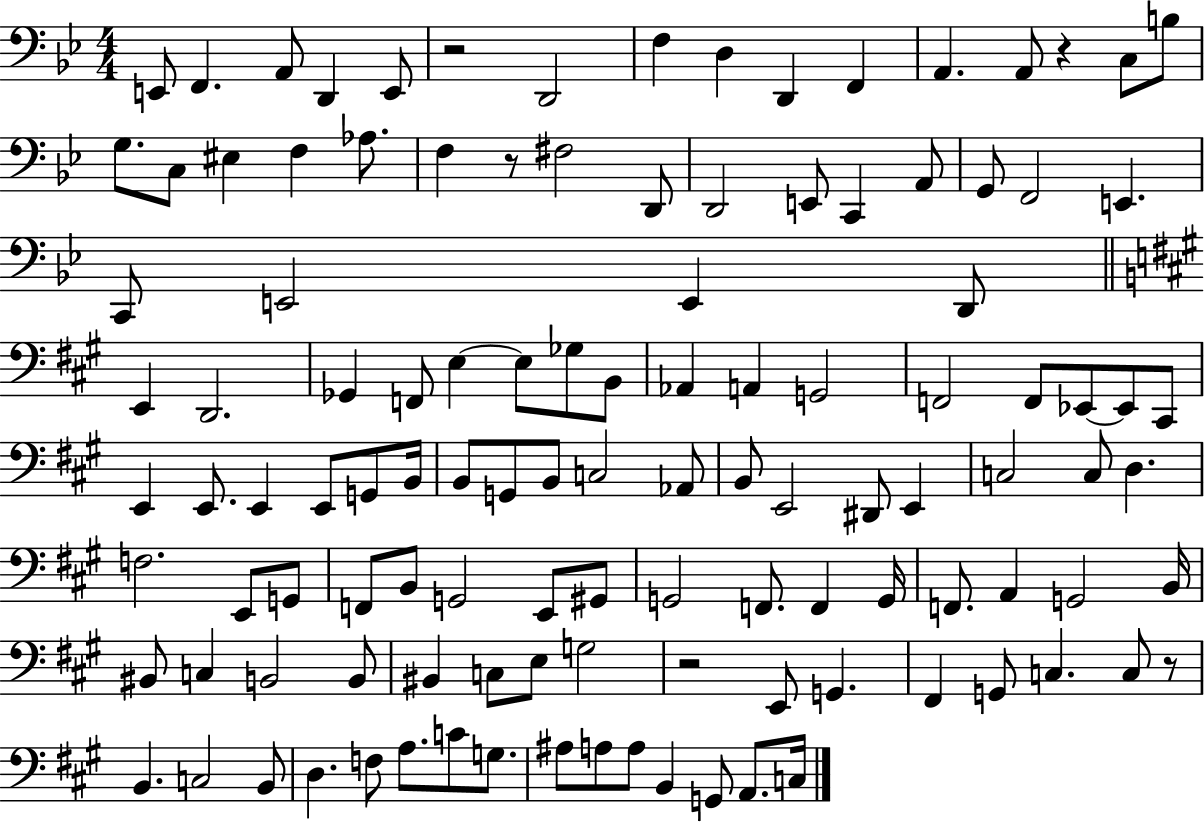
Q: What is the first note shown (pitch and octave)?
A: E2